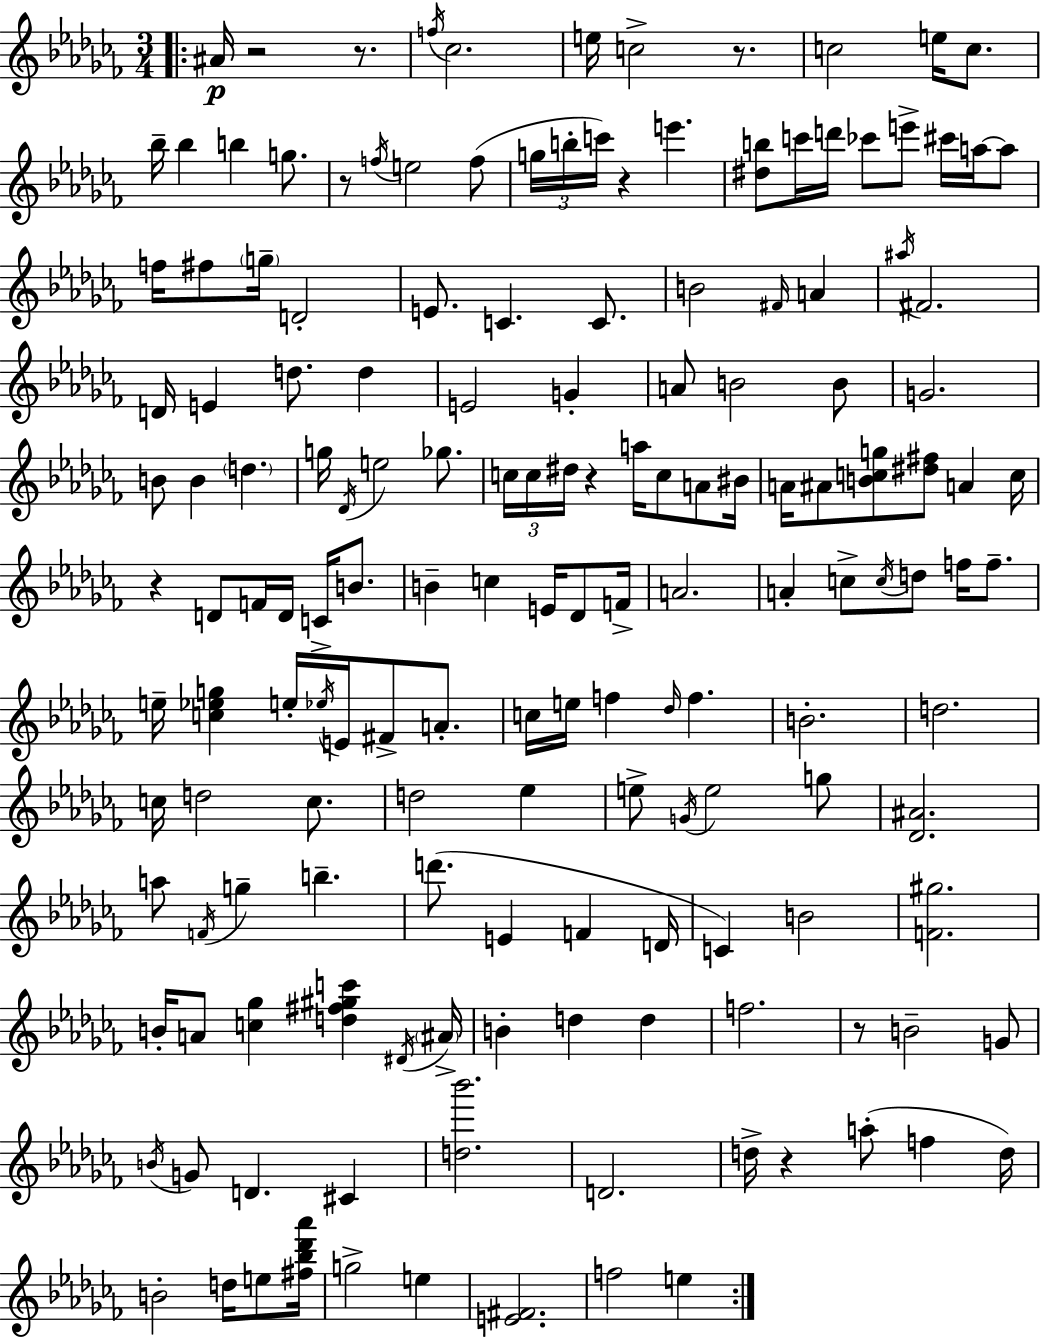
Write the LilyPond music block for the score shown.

{
  \clef treble
  \numericTimeSignature
  \time 3/4
  \key aes \minor
  \repeat volta 2 { \bar ".|:" ais'16\p r2 r8. | \acciaccatura { f''16 } ces''2. | e''16 c''2-> r8. | c''2 e''16 c''8. | \break bes''16-- bes''4 b''4 g''8. | r8 \acciaccatura { f''16 } e''2 f''8( | \tuplet 3/2 { g''16 b''16-. c'''16) } r4 e'''4. | <dis'' b''>8 c'''16 d'''16 ces'''8 e'''8-> cis'''16 a''16~ a''8 | \break f''16 fis''8 \parenthesize g''16-- d'2-. | e'8. c'4. c'8. | b'2 \grace { fis'16 } a'4 | \acciaccatura { ais''16 } fis'2. | \break d'16 e'4 d''8. d''4 | e'2 g'4-. | a'8 b'2 b'8 | g'2. | \break b'8 b'4 \parenthesize d''4. | g''16 \acciaccatura { des'16 } e''2 ges''8. | \tuplet 3/2 { c''16 c''16 dis''16 } r4 a''16 c''8 a'8 bis'16 | a'16 ais'8 <b' c'' g''>8 <dis'' fis''>8 a'4 c''16 | \break r4 d'8 f'16 d'16 c'16-> b'8. | b'4-- c''4 e'16 des'8 f'16-> | a'2. | a'4-. c''8-> \acciaccatura { c''16 } d''8 f''16 f''8.-- | \break e''16-- <c'' ees'' g''>4 e''16-. \acciaccatura { ees''16 } e'16 fis'8-> a'8.-. | c''16 e''16 f''4 \grace { des''16 } f''4. | b'2.-. | d''2. | \break c''16 d''2 c''8. | d''2 ees''4 | e''8-> \acciaccatura { g'16 } e''2 g''8 | <des' ais'>2. | \break a''8 \acciaccatura { f'16 } g''4-- b''4.-- | d'''8.( e'4 f'4 d'16 | c'4) b'2 | <f' gis''>2. | \break b'16-. a'8 <c'' ges''>4 <d'' fis'' gis'' c'''>4 \acciaccatura { dis'16 } \parenthesize ais'16-> | b'4-. d''4 d''4 | f''2. | r8 b'2-- g'8 | \break \acciaccatura { b'16 } g'8 d'4. cis'4 | <d'' bes'''>2. | d'2. | d''16-> r4 a''8-.( f''4 d''16) | \break b'2-. d''16 e''8 <fis'' bes'' des''' aes'''>16 | g''2-> e''4 | <e' fis'>2. | f''2 e''4 | \break }
}